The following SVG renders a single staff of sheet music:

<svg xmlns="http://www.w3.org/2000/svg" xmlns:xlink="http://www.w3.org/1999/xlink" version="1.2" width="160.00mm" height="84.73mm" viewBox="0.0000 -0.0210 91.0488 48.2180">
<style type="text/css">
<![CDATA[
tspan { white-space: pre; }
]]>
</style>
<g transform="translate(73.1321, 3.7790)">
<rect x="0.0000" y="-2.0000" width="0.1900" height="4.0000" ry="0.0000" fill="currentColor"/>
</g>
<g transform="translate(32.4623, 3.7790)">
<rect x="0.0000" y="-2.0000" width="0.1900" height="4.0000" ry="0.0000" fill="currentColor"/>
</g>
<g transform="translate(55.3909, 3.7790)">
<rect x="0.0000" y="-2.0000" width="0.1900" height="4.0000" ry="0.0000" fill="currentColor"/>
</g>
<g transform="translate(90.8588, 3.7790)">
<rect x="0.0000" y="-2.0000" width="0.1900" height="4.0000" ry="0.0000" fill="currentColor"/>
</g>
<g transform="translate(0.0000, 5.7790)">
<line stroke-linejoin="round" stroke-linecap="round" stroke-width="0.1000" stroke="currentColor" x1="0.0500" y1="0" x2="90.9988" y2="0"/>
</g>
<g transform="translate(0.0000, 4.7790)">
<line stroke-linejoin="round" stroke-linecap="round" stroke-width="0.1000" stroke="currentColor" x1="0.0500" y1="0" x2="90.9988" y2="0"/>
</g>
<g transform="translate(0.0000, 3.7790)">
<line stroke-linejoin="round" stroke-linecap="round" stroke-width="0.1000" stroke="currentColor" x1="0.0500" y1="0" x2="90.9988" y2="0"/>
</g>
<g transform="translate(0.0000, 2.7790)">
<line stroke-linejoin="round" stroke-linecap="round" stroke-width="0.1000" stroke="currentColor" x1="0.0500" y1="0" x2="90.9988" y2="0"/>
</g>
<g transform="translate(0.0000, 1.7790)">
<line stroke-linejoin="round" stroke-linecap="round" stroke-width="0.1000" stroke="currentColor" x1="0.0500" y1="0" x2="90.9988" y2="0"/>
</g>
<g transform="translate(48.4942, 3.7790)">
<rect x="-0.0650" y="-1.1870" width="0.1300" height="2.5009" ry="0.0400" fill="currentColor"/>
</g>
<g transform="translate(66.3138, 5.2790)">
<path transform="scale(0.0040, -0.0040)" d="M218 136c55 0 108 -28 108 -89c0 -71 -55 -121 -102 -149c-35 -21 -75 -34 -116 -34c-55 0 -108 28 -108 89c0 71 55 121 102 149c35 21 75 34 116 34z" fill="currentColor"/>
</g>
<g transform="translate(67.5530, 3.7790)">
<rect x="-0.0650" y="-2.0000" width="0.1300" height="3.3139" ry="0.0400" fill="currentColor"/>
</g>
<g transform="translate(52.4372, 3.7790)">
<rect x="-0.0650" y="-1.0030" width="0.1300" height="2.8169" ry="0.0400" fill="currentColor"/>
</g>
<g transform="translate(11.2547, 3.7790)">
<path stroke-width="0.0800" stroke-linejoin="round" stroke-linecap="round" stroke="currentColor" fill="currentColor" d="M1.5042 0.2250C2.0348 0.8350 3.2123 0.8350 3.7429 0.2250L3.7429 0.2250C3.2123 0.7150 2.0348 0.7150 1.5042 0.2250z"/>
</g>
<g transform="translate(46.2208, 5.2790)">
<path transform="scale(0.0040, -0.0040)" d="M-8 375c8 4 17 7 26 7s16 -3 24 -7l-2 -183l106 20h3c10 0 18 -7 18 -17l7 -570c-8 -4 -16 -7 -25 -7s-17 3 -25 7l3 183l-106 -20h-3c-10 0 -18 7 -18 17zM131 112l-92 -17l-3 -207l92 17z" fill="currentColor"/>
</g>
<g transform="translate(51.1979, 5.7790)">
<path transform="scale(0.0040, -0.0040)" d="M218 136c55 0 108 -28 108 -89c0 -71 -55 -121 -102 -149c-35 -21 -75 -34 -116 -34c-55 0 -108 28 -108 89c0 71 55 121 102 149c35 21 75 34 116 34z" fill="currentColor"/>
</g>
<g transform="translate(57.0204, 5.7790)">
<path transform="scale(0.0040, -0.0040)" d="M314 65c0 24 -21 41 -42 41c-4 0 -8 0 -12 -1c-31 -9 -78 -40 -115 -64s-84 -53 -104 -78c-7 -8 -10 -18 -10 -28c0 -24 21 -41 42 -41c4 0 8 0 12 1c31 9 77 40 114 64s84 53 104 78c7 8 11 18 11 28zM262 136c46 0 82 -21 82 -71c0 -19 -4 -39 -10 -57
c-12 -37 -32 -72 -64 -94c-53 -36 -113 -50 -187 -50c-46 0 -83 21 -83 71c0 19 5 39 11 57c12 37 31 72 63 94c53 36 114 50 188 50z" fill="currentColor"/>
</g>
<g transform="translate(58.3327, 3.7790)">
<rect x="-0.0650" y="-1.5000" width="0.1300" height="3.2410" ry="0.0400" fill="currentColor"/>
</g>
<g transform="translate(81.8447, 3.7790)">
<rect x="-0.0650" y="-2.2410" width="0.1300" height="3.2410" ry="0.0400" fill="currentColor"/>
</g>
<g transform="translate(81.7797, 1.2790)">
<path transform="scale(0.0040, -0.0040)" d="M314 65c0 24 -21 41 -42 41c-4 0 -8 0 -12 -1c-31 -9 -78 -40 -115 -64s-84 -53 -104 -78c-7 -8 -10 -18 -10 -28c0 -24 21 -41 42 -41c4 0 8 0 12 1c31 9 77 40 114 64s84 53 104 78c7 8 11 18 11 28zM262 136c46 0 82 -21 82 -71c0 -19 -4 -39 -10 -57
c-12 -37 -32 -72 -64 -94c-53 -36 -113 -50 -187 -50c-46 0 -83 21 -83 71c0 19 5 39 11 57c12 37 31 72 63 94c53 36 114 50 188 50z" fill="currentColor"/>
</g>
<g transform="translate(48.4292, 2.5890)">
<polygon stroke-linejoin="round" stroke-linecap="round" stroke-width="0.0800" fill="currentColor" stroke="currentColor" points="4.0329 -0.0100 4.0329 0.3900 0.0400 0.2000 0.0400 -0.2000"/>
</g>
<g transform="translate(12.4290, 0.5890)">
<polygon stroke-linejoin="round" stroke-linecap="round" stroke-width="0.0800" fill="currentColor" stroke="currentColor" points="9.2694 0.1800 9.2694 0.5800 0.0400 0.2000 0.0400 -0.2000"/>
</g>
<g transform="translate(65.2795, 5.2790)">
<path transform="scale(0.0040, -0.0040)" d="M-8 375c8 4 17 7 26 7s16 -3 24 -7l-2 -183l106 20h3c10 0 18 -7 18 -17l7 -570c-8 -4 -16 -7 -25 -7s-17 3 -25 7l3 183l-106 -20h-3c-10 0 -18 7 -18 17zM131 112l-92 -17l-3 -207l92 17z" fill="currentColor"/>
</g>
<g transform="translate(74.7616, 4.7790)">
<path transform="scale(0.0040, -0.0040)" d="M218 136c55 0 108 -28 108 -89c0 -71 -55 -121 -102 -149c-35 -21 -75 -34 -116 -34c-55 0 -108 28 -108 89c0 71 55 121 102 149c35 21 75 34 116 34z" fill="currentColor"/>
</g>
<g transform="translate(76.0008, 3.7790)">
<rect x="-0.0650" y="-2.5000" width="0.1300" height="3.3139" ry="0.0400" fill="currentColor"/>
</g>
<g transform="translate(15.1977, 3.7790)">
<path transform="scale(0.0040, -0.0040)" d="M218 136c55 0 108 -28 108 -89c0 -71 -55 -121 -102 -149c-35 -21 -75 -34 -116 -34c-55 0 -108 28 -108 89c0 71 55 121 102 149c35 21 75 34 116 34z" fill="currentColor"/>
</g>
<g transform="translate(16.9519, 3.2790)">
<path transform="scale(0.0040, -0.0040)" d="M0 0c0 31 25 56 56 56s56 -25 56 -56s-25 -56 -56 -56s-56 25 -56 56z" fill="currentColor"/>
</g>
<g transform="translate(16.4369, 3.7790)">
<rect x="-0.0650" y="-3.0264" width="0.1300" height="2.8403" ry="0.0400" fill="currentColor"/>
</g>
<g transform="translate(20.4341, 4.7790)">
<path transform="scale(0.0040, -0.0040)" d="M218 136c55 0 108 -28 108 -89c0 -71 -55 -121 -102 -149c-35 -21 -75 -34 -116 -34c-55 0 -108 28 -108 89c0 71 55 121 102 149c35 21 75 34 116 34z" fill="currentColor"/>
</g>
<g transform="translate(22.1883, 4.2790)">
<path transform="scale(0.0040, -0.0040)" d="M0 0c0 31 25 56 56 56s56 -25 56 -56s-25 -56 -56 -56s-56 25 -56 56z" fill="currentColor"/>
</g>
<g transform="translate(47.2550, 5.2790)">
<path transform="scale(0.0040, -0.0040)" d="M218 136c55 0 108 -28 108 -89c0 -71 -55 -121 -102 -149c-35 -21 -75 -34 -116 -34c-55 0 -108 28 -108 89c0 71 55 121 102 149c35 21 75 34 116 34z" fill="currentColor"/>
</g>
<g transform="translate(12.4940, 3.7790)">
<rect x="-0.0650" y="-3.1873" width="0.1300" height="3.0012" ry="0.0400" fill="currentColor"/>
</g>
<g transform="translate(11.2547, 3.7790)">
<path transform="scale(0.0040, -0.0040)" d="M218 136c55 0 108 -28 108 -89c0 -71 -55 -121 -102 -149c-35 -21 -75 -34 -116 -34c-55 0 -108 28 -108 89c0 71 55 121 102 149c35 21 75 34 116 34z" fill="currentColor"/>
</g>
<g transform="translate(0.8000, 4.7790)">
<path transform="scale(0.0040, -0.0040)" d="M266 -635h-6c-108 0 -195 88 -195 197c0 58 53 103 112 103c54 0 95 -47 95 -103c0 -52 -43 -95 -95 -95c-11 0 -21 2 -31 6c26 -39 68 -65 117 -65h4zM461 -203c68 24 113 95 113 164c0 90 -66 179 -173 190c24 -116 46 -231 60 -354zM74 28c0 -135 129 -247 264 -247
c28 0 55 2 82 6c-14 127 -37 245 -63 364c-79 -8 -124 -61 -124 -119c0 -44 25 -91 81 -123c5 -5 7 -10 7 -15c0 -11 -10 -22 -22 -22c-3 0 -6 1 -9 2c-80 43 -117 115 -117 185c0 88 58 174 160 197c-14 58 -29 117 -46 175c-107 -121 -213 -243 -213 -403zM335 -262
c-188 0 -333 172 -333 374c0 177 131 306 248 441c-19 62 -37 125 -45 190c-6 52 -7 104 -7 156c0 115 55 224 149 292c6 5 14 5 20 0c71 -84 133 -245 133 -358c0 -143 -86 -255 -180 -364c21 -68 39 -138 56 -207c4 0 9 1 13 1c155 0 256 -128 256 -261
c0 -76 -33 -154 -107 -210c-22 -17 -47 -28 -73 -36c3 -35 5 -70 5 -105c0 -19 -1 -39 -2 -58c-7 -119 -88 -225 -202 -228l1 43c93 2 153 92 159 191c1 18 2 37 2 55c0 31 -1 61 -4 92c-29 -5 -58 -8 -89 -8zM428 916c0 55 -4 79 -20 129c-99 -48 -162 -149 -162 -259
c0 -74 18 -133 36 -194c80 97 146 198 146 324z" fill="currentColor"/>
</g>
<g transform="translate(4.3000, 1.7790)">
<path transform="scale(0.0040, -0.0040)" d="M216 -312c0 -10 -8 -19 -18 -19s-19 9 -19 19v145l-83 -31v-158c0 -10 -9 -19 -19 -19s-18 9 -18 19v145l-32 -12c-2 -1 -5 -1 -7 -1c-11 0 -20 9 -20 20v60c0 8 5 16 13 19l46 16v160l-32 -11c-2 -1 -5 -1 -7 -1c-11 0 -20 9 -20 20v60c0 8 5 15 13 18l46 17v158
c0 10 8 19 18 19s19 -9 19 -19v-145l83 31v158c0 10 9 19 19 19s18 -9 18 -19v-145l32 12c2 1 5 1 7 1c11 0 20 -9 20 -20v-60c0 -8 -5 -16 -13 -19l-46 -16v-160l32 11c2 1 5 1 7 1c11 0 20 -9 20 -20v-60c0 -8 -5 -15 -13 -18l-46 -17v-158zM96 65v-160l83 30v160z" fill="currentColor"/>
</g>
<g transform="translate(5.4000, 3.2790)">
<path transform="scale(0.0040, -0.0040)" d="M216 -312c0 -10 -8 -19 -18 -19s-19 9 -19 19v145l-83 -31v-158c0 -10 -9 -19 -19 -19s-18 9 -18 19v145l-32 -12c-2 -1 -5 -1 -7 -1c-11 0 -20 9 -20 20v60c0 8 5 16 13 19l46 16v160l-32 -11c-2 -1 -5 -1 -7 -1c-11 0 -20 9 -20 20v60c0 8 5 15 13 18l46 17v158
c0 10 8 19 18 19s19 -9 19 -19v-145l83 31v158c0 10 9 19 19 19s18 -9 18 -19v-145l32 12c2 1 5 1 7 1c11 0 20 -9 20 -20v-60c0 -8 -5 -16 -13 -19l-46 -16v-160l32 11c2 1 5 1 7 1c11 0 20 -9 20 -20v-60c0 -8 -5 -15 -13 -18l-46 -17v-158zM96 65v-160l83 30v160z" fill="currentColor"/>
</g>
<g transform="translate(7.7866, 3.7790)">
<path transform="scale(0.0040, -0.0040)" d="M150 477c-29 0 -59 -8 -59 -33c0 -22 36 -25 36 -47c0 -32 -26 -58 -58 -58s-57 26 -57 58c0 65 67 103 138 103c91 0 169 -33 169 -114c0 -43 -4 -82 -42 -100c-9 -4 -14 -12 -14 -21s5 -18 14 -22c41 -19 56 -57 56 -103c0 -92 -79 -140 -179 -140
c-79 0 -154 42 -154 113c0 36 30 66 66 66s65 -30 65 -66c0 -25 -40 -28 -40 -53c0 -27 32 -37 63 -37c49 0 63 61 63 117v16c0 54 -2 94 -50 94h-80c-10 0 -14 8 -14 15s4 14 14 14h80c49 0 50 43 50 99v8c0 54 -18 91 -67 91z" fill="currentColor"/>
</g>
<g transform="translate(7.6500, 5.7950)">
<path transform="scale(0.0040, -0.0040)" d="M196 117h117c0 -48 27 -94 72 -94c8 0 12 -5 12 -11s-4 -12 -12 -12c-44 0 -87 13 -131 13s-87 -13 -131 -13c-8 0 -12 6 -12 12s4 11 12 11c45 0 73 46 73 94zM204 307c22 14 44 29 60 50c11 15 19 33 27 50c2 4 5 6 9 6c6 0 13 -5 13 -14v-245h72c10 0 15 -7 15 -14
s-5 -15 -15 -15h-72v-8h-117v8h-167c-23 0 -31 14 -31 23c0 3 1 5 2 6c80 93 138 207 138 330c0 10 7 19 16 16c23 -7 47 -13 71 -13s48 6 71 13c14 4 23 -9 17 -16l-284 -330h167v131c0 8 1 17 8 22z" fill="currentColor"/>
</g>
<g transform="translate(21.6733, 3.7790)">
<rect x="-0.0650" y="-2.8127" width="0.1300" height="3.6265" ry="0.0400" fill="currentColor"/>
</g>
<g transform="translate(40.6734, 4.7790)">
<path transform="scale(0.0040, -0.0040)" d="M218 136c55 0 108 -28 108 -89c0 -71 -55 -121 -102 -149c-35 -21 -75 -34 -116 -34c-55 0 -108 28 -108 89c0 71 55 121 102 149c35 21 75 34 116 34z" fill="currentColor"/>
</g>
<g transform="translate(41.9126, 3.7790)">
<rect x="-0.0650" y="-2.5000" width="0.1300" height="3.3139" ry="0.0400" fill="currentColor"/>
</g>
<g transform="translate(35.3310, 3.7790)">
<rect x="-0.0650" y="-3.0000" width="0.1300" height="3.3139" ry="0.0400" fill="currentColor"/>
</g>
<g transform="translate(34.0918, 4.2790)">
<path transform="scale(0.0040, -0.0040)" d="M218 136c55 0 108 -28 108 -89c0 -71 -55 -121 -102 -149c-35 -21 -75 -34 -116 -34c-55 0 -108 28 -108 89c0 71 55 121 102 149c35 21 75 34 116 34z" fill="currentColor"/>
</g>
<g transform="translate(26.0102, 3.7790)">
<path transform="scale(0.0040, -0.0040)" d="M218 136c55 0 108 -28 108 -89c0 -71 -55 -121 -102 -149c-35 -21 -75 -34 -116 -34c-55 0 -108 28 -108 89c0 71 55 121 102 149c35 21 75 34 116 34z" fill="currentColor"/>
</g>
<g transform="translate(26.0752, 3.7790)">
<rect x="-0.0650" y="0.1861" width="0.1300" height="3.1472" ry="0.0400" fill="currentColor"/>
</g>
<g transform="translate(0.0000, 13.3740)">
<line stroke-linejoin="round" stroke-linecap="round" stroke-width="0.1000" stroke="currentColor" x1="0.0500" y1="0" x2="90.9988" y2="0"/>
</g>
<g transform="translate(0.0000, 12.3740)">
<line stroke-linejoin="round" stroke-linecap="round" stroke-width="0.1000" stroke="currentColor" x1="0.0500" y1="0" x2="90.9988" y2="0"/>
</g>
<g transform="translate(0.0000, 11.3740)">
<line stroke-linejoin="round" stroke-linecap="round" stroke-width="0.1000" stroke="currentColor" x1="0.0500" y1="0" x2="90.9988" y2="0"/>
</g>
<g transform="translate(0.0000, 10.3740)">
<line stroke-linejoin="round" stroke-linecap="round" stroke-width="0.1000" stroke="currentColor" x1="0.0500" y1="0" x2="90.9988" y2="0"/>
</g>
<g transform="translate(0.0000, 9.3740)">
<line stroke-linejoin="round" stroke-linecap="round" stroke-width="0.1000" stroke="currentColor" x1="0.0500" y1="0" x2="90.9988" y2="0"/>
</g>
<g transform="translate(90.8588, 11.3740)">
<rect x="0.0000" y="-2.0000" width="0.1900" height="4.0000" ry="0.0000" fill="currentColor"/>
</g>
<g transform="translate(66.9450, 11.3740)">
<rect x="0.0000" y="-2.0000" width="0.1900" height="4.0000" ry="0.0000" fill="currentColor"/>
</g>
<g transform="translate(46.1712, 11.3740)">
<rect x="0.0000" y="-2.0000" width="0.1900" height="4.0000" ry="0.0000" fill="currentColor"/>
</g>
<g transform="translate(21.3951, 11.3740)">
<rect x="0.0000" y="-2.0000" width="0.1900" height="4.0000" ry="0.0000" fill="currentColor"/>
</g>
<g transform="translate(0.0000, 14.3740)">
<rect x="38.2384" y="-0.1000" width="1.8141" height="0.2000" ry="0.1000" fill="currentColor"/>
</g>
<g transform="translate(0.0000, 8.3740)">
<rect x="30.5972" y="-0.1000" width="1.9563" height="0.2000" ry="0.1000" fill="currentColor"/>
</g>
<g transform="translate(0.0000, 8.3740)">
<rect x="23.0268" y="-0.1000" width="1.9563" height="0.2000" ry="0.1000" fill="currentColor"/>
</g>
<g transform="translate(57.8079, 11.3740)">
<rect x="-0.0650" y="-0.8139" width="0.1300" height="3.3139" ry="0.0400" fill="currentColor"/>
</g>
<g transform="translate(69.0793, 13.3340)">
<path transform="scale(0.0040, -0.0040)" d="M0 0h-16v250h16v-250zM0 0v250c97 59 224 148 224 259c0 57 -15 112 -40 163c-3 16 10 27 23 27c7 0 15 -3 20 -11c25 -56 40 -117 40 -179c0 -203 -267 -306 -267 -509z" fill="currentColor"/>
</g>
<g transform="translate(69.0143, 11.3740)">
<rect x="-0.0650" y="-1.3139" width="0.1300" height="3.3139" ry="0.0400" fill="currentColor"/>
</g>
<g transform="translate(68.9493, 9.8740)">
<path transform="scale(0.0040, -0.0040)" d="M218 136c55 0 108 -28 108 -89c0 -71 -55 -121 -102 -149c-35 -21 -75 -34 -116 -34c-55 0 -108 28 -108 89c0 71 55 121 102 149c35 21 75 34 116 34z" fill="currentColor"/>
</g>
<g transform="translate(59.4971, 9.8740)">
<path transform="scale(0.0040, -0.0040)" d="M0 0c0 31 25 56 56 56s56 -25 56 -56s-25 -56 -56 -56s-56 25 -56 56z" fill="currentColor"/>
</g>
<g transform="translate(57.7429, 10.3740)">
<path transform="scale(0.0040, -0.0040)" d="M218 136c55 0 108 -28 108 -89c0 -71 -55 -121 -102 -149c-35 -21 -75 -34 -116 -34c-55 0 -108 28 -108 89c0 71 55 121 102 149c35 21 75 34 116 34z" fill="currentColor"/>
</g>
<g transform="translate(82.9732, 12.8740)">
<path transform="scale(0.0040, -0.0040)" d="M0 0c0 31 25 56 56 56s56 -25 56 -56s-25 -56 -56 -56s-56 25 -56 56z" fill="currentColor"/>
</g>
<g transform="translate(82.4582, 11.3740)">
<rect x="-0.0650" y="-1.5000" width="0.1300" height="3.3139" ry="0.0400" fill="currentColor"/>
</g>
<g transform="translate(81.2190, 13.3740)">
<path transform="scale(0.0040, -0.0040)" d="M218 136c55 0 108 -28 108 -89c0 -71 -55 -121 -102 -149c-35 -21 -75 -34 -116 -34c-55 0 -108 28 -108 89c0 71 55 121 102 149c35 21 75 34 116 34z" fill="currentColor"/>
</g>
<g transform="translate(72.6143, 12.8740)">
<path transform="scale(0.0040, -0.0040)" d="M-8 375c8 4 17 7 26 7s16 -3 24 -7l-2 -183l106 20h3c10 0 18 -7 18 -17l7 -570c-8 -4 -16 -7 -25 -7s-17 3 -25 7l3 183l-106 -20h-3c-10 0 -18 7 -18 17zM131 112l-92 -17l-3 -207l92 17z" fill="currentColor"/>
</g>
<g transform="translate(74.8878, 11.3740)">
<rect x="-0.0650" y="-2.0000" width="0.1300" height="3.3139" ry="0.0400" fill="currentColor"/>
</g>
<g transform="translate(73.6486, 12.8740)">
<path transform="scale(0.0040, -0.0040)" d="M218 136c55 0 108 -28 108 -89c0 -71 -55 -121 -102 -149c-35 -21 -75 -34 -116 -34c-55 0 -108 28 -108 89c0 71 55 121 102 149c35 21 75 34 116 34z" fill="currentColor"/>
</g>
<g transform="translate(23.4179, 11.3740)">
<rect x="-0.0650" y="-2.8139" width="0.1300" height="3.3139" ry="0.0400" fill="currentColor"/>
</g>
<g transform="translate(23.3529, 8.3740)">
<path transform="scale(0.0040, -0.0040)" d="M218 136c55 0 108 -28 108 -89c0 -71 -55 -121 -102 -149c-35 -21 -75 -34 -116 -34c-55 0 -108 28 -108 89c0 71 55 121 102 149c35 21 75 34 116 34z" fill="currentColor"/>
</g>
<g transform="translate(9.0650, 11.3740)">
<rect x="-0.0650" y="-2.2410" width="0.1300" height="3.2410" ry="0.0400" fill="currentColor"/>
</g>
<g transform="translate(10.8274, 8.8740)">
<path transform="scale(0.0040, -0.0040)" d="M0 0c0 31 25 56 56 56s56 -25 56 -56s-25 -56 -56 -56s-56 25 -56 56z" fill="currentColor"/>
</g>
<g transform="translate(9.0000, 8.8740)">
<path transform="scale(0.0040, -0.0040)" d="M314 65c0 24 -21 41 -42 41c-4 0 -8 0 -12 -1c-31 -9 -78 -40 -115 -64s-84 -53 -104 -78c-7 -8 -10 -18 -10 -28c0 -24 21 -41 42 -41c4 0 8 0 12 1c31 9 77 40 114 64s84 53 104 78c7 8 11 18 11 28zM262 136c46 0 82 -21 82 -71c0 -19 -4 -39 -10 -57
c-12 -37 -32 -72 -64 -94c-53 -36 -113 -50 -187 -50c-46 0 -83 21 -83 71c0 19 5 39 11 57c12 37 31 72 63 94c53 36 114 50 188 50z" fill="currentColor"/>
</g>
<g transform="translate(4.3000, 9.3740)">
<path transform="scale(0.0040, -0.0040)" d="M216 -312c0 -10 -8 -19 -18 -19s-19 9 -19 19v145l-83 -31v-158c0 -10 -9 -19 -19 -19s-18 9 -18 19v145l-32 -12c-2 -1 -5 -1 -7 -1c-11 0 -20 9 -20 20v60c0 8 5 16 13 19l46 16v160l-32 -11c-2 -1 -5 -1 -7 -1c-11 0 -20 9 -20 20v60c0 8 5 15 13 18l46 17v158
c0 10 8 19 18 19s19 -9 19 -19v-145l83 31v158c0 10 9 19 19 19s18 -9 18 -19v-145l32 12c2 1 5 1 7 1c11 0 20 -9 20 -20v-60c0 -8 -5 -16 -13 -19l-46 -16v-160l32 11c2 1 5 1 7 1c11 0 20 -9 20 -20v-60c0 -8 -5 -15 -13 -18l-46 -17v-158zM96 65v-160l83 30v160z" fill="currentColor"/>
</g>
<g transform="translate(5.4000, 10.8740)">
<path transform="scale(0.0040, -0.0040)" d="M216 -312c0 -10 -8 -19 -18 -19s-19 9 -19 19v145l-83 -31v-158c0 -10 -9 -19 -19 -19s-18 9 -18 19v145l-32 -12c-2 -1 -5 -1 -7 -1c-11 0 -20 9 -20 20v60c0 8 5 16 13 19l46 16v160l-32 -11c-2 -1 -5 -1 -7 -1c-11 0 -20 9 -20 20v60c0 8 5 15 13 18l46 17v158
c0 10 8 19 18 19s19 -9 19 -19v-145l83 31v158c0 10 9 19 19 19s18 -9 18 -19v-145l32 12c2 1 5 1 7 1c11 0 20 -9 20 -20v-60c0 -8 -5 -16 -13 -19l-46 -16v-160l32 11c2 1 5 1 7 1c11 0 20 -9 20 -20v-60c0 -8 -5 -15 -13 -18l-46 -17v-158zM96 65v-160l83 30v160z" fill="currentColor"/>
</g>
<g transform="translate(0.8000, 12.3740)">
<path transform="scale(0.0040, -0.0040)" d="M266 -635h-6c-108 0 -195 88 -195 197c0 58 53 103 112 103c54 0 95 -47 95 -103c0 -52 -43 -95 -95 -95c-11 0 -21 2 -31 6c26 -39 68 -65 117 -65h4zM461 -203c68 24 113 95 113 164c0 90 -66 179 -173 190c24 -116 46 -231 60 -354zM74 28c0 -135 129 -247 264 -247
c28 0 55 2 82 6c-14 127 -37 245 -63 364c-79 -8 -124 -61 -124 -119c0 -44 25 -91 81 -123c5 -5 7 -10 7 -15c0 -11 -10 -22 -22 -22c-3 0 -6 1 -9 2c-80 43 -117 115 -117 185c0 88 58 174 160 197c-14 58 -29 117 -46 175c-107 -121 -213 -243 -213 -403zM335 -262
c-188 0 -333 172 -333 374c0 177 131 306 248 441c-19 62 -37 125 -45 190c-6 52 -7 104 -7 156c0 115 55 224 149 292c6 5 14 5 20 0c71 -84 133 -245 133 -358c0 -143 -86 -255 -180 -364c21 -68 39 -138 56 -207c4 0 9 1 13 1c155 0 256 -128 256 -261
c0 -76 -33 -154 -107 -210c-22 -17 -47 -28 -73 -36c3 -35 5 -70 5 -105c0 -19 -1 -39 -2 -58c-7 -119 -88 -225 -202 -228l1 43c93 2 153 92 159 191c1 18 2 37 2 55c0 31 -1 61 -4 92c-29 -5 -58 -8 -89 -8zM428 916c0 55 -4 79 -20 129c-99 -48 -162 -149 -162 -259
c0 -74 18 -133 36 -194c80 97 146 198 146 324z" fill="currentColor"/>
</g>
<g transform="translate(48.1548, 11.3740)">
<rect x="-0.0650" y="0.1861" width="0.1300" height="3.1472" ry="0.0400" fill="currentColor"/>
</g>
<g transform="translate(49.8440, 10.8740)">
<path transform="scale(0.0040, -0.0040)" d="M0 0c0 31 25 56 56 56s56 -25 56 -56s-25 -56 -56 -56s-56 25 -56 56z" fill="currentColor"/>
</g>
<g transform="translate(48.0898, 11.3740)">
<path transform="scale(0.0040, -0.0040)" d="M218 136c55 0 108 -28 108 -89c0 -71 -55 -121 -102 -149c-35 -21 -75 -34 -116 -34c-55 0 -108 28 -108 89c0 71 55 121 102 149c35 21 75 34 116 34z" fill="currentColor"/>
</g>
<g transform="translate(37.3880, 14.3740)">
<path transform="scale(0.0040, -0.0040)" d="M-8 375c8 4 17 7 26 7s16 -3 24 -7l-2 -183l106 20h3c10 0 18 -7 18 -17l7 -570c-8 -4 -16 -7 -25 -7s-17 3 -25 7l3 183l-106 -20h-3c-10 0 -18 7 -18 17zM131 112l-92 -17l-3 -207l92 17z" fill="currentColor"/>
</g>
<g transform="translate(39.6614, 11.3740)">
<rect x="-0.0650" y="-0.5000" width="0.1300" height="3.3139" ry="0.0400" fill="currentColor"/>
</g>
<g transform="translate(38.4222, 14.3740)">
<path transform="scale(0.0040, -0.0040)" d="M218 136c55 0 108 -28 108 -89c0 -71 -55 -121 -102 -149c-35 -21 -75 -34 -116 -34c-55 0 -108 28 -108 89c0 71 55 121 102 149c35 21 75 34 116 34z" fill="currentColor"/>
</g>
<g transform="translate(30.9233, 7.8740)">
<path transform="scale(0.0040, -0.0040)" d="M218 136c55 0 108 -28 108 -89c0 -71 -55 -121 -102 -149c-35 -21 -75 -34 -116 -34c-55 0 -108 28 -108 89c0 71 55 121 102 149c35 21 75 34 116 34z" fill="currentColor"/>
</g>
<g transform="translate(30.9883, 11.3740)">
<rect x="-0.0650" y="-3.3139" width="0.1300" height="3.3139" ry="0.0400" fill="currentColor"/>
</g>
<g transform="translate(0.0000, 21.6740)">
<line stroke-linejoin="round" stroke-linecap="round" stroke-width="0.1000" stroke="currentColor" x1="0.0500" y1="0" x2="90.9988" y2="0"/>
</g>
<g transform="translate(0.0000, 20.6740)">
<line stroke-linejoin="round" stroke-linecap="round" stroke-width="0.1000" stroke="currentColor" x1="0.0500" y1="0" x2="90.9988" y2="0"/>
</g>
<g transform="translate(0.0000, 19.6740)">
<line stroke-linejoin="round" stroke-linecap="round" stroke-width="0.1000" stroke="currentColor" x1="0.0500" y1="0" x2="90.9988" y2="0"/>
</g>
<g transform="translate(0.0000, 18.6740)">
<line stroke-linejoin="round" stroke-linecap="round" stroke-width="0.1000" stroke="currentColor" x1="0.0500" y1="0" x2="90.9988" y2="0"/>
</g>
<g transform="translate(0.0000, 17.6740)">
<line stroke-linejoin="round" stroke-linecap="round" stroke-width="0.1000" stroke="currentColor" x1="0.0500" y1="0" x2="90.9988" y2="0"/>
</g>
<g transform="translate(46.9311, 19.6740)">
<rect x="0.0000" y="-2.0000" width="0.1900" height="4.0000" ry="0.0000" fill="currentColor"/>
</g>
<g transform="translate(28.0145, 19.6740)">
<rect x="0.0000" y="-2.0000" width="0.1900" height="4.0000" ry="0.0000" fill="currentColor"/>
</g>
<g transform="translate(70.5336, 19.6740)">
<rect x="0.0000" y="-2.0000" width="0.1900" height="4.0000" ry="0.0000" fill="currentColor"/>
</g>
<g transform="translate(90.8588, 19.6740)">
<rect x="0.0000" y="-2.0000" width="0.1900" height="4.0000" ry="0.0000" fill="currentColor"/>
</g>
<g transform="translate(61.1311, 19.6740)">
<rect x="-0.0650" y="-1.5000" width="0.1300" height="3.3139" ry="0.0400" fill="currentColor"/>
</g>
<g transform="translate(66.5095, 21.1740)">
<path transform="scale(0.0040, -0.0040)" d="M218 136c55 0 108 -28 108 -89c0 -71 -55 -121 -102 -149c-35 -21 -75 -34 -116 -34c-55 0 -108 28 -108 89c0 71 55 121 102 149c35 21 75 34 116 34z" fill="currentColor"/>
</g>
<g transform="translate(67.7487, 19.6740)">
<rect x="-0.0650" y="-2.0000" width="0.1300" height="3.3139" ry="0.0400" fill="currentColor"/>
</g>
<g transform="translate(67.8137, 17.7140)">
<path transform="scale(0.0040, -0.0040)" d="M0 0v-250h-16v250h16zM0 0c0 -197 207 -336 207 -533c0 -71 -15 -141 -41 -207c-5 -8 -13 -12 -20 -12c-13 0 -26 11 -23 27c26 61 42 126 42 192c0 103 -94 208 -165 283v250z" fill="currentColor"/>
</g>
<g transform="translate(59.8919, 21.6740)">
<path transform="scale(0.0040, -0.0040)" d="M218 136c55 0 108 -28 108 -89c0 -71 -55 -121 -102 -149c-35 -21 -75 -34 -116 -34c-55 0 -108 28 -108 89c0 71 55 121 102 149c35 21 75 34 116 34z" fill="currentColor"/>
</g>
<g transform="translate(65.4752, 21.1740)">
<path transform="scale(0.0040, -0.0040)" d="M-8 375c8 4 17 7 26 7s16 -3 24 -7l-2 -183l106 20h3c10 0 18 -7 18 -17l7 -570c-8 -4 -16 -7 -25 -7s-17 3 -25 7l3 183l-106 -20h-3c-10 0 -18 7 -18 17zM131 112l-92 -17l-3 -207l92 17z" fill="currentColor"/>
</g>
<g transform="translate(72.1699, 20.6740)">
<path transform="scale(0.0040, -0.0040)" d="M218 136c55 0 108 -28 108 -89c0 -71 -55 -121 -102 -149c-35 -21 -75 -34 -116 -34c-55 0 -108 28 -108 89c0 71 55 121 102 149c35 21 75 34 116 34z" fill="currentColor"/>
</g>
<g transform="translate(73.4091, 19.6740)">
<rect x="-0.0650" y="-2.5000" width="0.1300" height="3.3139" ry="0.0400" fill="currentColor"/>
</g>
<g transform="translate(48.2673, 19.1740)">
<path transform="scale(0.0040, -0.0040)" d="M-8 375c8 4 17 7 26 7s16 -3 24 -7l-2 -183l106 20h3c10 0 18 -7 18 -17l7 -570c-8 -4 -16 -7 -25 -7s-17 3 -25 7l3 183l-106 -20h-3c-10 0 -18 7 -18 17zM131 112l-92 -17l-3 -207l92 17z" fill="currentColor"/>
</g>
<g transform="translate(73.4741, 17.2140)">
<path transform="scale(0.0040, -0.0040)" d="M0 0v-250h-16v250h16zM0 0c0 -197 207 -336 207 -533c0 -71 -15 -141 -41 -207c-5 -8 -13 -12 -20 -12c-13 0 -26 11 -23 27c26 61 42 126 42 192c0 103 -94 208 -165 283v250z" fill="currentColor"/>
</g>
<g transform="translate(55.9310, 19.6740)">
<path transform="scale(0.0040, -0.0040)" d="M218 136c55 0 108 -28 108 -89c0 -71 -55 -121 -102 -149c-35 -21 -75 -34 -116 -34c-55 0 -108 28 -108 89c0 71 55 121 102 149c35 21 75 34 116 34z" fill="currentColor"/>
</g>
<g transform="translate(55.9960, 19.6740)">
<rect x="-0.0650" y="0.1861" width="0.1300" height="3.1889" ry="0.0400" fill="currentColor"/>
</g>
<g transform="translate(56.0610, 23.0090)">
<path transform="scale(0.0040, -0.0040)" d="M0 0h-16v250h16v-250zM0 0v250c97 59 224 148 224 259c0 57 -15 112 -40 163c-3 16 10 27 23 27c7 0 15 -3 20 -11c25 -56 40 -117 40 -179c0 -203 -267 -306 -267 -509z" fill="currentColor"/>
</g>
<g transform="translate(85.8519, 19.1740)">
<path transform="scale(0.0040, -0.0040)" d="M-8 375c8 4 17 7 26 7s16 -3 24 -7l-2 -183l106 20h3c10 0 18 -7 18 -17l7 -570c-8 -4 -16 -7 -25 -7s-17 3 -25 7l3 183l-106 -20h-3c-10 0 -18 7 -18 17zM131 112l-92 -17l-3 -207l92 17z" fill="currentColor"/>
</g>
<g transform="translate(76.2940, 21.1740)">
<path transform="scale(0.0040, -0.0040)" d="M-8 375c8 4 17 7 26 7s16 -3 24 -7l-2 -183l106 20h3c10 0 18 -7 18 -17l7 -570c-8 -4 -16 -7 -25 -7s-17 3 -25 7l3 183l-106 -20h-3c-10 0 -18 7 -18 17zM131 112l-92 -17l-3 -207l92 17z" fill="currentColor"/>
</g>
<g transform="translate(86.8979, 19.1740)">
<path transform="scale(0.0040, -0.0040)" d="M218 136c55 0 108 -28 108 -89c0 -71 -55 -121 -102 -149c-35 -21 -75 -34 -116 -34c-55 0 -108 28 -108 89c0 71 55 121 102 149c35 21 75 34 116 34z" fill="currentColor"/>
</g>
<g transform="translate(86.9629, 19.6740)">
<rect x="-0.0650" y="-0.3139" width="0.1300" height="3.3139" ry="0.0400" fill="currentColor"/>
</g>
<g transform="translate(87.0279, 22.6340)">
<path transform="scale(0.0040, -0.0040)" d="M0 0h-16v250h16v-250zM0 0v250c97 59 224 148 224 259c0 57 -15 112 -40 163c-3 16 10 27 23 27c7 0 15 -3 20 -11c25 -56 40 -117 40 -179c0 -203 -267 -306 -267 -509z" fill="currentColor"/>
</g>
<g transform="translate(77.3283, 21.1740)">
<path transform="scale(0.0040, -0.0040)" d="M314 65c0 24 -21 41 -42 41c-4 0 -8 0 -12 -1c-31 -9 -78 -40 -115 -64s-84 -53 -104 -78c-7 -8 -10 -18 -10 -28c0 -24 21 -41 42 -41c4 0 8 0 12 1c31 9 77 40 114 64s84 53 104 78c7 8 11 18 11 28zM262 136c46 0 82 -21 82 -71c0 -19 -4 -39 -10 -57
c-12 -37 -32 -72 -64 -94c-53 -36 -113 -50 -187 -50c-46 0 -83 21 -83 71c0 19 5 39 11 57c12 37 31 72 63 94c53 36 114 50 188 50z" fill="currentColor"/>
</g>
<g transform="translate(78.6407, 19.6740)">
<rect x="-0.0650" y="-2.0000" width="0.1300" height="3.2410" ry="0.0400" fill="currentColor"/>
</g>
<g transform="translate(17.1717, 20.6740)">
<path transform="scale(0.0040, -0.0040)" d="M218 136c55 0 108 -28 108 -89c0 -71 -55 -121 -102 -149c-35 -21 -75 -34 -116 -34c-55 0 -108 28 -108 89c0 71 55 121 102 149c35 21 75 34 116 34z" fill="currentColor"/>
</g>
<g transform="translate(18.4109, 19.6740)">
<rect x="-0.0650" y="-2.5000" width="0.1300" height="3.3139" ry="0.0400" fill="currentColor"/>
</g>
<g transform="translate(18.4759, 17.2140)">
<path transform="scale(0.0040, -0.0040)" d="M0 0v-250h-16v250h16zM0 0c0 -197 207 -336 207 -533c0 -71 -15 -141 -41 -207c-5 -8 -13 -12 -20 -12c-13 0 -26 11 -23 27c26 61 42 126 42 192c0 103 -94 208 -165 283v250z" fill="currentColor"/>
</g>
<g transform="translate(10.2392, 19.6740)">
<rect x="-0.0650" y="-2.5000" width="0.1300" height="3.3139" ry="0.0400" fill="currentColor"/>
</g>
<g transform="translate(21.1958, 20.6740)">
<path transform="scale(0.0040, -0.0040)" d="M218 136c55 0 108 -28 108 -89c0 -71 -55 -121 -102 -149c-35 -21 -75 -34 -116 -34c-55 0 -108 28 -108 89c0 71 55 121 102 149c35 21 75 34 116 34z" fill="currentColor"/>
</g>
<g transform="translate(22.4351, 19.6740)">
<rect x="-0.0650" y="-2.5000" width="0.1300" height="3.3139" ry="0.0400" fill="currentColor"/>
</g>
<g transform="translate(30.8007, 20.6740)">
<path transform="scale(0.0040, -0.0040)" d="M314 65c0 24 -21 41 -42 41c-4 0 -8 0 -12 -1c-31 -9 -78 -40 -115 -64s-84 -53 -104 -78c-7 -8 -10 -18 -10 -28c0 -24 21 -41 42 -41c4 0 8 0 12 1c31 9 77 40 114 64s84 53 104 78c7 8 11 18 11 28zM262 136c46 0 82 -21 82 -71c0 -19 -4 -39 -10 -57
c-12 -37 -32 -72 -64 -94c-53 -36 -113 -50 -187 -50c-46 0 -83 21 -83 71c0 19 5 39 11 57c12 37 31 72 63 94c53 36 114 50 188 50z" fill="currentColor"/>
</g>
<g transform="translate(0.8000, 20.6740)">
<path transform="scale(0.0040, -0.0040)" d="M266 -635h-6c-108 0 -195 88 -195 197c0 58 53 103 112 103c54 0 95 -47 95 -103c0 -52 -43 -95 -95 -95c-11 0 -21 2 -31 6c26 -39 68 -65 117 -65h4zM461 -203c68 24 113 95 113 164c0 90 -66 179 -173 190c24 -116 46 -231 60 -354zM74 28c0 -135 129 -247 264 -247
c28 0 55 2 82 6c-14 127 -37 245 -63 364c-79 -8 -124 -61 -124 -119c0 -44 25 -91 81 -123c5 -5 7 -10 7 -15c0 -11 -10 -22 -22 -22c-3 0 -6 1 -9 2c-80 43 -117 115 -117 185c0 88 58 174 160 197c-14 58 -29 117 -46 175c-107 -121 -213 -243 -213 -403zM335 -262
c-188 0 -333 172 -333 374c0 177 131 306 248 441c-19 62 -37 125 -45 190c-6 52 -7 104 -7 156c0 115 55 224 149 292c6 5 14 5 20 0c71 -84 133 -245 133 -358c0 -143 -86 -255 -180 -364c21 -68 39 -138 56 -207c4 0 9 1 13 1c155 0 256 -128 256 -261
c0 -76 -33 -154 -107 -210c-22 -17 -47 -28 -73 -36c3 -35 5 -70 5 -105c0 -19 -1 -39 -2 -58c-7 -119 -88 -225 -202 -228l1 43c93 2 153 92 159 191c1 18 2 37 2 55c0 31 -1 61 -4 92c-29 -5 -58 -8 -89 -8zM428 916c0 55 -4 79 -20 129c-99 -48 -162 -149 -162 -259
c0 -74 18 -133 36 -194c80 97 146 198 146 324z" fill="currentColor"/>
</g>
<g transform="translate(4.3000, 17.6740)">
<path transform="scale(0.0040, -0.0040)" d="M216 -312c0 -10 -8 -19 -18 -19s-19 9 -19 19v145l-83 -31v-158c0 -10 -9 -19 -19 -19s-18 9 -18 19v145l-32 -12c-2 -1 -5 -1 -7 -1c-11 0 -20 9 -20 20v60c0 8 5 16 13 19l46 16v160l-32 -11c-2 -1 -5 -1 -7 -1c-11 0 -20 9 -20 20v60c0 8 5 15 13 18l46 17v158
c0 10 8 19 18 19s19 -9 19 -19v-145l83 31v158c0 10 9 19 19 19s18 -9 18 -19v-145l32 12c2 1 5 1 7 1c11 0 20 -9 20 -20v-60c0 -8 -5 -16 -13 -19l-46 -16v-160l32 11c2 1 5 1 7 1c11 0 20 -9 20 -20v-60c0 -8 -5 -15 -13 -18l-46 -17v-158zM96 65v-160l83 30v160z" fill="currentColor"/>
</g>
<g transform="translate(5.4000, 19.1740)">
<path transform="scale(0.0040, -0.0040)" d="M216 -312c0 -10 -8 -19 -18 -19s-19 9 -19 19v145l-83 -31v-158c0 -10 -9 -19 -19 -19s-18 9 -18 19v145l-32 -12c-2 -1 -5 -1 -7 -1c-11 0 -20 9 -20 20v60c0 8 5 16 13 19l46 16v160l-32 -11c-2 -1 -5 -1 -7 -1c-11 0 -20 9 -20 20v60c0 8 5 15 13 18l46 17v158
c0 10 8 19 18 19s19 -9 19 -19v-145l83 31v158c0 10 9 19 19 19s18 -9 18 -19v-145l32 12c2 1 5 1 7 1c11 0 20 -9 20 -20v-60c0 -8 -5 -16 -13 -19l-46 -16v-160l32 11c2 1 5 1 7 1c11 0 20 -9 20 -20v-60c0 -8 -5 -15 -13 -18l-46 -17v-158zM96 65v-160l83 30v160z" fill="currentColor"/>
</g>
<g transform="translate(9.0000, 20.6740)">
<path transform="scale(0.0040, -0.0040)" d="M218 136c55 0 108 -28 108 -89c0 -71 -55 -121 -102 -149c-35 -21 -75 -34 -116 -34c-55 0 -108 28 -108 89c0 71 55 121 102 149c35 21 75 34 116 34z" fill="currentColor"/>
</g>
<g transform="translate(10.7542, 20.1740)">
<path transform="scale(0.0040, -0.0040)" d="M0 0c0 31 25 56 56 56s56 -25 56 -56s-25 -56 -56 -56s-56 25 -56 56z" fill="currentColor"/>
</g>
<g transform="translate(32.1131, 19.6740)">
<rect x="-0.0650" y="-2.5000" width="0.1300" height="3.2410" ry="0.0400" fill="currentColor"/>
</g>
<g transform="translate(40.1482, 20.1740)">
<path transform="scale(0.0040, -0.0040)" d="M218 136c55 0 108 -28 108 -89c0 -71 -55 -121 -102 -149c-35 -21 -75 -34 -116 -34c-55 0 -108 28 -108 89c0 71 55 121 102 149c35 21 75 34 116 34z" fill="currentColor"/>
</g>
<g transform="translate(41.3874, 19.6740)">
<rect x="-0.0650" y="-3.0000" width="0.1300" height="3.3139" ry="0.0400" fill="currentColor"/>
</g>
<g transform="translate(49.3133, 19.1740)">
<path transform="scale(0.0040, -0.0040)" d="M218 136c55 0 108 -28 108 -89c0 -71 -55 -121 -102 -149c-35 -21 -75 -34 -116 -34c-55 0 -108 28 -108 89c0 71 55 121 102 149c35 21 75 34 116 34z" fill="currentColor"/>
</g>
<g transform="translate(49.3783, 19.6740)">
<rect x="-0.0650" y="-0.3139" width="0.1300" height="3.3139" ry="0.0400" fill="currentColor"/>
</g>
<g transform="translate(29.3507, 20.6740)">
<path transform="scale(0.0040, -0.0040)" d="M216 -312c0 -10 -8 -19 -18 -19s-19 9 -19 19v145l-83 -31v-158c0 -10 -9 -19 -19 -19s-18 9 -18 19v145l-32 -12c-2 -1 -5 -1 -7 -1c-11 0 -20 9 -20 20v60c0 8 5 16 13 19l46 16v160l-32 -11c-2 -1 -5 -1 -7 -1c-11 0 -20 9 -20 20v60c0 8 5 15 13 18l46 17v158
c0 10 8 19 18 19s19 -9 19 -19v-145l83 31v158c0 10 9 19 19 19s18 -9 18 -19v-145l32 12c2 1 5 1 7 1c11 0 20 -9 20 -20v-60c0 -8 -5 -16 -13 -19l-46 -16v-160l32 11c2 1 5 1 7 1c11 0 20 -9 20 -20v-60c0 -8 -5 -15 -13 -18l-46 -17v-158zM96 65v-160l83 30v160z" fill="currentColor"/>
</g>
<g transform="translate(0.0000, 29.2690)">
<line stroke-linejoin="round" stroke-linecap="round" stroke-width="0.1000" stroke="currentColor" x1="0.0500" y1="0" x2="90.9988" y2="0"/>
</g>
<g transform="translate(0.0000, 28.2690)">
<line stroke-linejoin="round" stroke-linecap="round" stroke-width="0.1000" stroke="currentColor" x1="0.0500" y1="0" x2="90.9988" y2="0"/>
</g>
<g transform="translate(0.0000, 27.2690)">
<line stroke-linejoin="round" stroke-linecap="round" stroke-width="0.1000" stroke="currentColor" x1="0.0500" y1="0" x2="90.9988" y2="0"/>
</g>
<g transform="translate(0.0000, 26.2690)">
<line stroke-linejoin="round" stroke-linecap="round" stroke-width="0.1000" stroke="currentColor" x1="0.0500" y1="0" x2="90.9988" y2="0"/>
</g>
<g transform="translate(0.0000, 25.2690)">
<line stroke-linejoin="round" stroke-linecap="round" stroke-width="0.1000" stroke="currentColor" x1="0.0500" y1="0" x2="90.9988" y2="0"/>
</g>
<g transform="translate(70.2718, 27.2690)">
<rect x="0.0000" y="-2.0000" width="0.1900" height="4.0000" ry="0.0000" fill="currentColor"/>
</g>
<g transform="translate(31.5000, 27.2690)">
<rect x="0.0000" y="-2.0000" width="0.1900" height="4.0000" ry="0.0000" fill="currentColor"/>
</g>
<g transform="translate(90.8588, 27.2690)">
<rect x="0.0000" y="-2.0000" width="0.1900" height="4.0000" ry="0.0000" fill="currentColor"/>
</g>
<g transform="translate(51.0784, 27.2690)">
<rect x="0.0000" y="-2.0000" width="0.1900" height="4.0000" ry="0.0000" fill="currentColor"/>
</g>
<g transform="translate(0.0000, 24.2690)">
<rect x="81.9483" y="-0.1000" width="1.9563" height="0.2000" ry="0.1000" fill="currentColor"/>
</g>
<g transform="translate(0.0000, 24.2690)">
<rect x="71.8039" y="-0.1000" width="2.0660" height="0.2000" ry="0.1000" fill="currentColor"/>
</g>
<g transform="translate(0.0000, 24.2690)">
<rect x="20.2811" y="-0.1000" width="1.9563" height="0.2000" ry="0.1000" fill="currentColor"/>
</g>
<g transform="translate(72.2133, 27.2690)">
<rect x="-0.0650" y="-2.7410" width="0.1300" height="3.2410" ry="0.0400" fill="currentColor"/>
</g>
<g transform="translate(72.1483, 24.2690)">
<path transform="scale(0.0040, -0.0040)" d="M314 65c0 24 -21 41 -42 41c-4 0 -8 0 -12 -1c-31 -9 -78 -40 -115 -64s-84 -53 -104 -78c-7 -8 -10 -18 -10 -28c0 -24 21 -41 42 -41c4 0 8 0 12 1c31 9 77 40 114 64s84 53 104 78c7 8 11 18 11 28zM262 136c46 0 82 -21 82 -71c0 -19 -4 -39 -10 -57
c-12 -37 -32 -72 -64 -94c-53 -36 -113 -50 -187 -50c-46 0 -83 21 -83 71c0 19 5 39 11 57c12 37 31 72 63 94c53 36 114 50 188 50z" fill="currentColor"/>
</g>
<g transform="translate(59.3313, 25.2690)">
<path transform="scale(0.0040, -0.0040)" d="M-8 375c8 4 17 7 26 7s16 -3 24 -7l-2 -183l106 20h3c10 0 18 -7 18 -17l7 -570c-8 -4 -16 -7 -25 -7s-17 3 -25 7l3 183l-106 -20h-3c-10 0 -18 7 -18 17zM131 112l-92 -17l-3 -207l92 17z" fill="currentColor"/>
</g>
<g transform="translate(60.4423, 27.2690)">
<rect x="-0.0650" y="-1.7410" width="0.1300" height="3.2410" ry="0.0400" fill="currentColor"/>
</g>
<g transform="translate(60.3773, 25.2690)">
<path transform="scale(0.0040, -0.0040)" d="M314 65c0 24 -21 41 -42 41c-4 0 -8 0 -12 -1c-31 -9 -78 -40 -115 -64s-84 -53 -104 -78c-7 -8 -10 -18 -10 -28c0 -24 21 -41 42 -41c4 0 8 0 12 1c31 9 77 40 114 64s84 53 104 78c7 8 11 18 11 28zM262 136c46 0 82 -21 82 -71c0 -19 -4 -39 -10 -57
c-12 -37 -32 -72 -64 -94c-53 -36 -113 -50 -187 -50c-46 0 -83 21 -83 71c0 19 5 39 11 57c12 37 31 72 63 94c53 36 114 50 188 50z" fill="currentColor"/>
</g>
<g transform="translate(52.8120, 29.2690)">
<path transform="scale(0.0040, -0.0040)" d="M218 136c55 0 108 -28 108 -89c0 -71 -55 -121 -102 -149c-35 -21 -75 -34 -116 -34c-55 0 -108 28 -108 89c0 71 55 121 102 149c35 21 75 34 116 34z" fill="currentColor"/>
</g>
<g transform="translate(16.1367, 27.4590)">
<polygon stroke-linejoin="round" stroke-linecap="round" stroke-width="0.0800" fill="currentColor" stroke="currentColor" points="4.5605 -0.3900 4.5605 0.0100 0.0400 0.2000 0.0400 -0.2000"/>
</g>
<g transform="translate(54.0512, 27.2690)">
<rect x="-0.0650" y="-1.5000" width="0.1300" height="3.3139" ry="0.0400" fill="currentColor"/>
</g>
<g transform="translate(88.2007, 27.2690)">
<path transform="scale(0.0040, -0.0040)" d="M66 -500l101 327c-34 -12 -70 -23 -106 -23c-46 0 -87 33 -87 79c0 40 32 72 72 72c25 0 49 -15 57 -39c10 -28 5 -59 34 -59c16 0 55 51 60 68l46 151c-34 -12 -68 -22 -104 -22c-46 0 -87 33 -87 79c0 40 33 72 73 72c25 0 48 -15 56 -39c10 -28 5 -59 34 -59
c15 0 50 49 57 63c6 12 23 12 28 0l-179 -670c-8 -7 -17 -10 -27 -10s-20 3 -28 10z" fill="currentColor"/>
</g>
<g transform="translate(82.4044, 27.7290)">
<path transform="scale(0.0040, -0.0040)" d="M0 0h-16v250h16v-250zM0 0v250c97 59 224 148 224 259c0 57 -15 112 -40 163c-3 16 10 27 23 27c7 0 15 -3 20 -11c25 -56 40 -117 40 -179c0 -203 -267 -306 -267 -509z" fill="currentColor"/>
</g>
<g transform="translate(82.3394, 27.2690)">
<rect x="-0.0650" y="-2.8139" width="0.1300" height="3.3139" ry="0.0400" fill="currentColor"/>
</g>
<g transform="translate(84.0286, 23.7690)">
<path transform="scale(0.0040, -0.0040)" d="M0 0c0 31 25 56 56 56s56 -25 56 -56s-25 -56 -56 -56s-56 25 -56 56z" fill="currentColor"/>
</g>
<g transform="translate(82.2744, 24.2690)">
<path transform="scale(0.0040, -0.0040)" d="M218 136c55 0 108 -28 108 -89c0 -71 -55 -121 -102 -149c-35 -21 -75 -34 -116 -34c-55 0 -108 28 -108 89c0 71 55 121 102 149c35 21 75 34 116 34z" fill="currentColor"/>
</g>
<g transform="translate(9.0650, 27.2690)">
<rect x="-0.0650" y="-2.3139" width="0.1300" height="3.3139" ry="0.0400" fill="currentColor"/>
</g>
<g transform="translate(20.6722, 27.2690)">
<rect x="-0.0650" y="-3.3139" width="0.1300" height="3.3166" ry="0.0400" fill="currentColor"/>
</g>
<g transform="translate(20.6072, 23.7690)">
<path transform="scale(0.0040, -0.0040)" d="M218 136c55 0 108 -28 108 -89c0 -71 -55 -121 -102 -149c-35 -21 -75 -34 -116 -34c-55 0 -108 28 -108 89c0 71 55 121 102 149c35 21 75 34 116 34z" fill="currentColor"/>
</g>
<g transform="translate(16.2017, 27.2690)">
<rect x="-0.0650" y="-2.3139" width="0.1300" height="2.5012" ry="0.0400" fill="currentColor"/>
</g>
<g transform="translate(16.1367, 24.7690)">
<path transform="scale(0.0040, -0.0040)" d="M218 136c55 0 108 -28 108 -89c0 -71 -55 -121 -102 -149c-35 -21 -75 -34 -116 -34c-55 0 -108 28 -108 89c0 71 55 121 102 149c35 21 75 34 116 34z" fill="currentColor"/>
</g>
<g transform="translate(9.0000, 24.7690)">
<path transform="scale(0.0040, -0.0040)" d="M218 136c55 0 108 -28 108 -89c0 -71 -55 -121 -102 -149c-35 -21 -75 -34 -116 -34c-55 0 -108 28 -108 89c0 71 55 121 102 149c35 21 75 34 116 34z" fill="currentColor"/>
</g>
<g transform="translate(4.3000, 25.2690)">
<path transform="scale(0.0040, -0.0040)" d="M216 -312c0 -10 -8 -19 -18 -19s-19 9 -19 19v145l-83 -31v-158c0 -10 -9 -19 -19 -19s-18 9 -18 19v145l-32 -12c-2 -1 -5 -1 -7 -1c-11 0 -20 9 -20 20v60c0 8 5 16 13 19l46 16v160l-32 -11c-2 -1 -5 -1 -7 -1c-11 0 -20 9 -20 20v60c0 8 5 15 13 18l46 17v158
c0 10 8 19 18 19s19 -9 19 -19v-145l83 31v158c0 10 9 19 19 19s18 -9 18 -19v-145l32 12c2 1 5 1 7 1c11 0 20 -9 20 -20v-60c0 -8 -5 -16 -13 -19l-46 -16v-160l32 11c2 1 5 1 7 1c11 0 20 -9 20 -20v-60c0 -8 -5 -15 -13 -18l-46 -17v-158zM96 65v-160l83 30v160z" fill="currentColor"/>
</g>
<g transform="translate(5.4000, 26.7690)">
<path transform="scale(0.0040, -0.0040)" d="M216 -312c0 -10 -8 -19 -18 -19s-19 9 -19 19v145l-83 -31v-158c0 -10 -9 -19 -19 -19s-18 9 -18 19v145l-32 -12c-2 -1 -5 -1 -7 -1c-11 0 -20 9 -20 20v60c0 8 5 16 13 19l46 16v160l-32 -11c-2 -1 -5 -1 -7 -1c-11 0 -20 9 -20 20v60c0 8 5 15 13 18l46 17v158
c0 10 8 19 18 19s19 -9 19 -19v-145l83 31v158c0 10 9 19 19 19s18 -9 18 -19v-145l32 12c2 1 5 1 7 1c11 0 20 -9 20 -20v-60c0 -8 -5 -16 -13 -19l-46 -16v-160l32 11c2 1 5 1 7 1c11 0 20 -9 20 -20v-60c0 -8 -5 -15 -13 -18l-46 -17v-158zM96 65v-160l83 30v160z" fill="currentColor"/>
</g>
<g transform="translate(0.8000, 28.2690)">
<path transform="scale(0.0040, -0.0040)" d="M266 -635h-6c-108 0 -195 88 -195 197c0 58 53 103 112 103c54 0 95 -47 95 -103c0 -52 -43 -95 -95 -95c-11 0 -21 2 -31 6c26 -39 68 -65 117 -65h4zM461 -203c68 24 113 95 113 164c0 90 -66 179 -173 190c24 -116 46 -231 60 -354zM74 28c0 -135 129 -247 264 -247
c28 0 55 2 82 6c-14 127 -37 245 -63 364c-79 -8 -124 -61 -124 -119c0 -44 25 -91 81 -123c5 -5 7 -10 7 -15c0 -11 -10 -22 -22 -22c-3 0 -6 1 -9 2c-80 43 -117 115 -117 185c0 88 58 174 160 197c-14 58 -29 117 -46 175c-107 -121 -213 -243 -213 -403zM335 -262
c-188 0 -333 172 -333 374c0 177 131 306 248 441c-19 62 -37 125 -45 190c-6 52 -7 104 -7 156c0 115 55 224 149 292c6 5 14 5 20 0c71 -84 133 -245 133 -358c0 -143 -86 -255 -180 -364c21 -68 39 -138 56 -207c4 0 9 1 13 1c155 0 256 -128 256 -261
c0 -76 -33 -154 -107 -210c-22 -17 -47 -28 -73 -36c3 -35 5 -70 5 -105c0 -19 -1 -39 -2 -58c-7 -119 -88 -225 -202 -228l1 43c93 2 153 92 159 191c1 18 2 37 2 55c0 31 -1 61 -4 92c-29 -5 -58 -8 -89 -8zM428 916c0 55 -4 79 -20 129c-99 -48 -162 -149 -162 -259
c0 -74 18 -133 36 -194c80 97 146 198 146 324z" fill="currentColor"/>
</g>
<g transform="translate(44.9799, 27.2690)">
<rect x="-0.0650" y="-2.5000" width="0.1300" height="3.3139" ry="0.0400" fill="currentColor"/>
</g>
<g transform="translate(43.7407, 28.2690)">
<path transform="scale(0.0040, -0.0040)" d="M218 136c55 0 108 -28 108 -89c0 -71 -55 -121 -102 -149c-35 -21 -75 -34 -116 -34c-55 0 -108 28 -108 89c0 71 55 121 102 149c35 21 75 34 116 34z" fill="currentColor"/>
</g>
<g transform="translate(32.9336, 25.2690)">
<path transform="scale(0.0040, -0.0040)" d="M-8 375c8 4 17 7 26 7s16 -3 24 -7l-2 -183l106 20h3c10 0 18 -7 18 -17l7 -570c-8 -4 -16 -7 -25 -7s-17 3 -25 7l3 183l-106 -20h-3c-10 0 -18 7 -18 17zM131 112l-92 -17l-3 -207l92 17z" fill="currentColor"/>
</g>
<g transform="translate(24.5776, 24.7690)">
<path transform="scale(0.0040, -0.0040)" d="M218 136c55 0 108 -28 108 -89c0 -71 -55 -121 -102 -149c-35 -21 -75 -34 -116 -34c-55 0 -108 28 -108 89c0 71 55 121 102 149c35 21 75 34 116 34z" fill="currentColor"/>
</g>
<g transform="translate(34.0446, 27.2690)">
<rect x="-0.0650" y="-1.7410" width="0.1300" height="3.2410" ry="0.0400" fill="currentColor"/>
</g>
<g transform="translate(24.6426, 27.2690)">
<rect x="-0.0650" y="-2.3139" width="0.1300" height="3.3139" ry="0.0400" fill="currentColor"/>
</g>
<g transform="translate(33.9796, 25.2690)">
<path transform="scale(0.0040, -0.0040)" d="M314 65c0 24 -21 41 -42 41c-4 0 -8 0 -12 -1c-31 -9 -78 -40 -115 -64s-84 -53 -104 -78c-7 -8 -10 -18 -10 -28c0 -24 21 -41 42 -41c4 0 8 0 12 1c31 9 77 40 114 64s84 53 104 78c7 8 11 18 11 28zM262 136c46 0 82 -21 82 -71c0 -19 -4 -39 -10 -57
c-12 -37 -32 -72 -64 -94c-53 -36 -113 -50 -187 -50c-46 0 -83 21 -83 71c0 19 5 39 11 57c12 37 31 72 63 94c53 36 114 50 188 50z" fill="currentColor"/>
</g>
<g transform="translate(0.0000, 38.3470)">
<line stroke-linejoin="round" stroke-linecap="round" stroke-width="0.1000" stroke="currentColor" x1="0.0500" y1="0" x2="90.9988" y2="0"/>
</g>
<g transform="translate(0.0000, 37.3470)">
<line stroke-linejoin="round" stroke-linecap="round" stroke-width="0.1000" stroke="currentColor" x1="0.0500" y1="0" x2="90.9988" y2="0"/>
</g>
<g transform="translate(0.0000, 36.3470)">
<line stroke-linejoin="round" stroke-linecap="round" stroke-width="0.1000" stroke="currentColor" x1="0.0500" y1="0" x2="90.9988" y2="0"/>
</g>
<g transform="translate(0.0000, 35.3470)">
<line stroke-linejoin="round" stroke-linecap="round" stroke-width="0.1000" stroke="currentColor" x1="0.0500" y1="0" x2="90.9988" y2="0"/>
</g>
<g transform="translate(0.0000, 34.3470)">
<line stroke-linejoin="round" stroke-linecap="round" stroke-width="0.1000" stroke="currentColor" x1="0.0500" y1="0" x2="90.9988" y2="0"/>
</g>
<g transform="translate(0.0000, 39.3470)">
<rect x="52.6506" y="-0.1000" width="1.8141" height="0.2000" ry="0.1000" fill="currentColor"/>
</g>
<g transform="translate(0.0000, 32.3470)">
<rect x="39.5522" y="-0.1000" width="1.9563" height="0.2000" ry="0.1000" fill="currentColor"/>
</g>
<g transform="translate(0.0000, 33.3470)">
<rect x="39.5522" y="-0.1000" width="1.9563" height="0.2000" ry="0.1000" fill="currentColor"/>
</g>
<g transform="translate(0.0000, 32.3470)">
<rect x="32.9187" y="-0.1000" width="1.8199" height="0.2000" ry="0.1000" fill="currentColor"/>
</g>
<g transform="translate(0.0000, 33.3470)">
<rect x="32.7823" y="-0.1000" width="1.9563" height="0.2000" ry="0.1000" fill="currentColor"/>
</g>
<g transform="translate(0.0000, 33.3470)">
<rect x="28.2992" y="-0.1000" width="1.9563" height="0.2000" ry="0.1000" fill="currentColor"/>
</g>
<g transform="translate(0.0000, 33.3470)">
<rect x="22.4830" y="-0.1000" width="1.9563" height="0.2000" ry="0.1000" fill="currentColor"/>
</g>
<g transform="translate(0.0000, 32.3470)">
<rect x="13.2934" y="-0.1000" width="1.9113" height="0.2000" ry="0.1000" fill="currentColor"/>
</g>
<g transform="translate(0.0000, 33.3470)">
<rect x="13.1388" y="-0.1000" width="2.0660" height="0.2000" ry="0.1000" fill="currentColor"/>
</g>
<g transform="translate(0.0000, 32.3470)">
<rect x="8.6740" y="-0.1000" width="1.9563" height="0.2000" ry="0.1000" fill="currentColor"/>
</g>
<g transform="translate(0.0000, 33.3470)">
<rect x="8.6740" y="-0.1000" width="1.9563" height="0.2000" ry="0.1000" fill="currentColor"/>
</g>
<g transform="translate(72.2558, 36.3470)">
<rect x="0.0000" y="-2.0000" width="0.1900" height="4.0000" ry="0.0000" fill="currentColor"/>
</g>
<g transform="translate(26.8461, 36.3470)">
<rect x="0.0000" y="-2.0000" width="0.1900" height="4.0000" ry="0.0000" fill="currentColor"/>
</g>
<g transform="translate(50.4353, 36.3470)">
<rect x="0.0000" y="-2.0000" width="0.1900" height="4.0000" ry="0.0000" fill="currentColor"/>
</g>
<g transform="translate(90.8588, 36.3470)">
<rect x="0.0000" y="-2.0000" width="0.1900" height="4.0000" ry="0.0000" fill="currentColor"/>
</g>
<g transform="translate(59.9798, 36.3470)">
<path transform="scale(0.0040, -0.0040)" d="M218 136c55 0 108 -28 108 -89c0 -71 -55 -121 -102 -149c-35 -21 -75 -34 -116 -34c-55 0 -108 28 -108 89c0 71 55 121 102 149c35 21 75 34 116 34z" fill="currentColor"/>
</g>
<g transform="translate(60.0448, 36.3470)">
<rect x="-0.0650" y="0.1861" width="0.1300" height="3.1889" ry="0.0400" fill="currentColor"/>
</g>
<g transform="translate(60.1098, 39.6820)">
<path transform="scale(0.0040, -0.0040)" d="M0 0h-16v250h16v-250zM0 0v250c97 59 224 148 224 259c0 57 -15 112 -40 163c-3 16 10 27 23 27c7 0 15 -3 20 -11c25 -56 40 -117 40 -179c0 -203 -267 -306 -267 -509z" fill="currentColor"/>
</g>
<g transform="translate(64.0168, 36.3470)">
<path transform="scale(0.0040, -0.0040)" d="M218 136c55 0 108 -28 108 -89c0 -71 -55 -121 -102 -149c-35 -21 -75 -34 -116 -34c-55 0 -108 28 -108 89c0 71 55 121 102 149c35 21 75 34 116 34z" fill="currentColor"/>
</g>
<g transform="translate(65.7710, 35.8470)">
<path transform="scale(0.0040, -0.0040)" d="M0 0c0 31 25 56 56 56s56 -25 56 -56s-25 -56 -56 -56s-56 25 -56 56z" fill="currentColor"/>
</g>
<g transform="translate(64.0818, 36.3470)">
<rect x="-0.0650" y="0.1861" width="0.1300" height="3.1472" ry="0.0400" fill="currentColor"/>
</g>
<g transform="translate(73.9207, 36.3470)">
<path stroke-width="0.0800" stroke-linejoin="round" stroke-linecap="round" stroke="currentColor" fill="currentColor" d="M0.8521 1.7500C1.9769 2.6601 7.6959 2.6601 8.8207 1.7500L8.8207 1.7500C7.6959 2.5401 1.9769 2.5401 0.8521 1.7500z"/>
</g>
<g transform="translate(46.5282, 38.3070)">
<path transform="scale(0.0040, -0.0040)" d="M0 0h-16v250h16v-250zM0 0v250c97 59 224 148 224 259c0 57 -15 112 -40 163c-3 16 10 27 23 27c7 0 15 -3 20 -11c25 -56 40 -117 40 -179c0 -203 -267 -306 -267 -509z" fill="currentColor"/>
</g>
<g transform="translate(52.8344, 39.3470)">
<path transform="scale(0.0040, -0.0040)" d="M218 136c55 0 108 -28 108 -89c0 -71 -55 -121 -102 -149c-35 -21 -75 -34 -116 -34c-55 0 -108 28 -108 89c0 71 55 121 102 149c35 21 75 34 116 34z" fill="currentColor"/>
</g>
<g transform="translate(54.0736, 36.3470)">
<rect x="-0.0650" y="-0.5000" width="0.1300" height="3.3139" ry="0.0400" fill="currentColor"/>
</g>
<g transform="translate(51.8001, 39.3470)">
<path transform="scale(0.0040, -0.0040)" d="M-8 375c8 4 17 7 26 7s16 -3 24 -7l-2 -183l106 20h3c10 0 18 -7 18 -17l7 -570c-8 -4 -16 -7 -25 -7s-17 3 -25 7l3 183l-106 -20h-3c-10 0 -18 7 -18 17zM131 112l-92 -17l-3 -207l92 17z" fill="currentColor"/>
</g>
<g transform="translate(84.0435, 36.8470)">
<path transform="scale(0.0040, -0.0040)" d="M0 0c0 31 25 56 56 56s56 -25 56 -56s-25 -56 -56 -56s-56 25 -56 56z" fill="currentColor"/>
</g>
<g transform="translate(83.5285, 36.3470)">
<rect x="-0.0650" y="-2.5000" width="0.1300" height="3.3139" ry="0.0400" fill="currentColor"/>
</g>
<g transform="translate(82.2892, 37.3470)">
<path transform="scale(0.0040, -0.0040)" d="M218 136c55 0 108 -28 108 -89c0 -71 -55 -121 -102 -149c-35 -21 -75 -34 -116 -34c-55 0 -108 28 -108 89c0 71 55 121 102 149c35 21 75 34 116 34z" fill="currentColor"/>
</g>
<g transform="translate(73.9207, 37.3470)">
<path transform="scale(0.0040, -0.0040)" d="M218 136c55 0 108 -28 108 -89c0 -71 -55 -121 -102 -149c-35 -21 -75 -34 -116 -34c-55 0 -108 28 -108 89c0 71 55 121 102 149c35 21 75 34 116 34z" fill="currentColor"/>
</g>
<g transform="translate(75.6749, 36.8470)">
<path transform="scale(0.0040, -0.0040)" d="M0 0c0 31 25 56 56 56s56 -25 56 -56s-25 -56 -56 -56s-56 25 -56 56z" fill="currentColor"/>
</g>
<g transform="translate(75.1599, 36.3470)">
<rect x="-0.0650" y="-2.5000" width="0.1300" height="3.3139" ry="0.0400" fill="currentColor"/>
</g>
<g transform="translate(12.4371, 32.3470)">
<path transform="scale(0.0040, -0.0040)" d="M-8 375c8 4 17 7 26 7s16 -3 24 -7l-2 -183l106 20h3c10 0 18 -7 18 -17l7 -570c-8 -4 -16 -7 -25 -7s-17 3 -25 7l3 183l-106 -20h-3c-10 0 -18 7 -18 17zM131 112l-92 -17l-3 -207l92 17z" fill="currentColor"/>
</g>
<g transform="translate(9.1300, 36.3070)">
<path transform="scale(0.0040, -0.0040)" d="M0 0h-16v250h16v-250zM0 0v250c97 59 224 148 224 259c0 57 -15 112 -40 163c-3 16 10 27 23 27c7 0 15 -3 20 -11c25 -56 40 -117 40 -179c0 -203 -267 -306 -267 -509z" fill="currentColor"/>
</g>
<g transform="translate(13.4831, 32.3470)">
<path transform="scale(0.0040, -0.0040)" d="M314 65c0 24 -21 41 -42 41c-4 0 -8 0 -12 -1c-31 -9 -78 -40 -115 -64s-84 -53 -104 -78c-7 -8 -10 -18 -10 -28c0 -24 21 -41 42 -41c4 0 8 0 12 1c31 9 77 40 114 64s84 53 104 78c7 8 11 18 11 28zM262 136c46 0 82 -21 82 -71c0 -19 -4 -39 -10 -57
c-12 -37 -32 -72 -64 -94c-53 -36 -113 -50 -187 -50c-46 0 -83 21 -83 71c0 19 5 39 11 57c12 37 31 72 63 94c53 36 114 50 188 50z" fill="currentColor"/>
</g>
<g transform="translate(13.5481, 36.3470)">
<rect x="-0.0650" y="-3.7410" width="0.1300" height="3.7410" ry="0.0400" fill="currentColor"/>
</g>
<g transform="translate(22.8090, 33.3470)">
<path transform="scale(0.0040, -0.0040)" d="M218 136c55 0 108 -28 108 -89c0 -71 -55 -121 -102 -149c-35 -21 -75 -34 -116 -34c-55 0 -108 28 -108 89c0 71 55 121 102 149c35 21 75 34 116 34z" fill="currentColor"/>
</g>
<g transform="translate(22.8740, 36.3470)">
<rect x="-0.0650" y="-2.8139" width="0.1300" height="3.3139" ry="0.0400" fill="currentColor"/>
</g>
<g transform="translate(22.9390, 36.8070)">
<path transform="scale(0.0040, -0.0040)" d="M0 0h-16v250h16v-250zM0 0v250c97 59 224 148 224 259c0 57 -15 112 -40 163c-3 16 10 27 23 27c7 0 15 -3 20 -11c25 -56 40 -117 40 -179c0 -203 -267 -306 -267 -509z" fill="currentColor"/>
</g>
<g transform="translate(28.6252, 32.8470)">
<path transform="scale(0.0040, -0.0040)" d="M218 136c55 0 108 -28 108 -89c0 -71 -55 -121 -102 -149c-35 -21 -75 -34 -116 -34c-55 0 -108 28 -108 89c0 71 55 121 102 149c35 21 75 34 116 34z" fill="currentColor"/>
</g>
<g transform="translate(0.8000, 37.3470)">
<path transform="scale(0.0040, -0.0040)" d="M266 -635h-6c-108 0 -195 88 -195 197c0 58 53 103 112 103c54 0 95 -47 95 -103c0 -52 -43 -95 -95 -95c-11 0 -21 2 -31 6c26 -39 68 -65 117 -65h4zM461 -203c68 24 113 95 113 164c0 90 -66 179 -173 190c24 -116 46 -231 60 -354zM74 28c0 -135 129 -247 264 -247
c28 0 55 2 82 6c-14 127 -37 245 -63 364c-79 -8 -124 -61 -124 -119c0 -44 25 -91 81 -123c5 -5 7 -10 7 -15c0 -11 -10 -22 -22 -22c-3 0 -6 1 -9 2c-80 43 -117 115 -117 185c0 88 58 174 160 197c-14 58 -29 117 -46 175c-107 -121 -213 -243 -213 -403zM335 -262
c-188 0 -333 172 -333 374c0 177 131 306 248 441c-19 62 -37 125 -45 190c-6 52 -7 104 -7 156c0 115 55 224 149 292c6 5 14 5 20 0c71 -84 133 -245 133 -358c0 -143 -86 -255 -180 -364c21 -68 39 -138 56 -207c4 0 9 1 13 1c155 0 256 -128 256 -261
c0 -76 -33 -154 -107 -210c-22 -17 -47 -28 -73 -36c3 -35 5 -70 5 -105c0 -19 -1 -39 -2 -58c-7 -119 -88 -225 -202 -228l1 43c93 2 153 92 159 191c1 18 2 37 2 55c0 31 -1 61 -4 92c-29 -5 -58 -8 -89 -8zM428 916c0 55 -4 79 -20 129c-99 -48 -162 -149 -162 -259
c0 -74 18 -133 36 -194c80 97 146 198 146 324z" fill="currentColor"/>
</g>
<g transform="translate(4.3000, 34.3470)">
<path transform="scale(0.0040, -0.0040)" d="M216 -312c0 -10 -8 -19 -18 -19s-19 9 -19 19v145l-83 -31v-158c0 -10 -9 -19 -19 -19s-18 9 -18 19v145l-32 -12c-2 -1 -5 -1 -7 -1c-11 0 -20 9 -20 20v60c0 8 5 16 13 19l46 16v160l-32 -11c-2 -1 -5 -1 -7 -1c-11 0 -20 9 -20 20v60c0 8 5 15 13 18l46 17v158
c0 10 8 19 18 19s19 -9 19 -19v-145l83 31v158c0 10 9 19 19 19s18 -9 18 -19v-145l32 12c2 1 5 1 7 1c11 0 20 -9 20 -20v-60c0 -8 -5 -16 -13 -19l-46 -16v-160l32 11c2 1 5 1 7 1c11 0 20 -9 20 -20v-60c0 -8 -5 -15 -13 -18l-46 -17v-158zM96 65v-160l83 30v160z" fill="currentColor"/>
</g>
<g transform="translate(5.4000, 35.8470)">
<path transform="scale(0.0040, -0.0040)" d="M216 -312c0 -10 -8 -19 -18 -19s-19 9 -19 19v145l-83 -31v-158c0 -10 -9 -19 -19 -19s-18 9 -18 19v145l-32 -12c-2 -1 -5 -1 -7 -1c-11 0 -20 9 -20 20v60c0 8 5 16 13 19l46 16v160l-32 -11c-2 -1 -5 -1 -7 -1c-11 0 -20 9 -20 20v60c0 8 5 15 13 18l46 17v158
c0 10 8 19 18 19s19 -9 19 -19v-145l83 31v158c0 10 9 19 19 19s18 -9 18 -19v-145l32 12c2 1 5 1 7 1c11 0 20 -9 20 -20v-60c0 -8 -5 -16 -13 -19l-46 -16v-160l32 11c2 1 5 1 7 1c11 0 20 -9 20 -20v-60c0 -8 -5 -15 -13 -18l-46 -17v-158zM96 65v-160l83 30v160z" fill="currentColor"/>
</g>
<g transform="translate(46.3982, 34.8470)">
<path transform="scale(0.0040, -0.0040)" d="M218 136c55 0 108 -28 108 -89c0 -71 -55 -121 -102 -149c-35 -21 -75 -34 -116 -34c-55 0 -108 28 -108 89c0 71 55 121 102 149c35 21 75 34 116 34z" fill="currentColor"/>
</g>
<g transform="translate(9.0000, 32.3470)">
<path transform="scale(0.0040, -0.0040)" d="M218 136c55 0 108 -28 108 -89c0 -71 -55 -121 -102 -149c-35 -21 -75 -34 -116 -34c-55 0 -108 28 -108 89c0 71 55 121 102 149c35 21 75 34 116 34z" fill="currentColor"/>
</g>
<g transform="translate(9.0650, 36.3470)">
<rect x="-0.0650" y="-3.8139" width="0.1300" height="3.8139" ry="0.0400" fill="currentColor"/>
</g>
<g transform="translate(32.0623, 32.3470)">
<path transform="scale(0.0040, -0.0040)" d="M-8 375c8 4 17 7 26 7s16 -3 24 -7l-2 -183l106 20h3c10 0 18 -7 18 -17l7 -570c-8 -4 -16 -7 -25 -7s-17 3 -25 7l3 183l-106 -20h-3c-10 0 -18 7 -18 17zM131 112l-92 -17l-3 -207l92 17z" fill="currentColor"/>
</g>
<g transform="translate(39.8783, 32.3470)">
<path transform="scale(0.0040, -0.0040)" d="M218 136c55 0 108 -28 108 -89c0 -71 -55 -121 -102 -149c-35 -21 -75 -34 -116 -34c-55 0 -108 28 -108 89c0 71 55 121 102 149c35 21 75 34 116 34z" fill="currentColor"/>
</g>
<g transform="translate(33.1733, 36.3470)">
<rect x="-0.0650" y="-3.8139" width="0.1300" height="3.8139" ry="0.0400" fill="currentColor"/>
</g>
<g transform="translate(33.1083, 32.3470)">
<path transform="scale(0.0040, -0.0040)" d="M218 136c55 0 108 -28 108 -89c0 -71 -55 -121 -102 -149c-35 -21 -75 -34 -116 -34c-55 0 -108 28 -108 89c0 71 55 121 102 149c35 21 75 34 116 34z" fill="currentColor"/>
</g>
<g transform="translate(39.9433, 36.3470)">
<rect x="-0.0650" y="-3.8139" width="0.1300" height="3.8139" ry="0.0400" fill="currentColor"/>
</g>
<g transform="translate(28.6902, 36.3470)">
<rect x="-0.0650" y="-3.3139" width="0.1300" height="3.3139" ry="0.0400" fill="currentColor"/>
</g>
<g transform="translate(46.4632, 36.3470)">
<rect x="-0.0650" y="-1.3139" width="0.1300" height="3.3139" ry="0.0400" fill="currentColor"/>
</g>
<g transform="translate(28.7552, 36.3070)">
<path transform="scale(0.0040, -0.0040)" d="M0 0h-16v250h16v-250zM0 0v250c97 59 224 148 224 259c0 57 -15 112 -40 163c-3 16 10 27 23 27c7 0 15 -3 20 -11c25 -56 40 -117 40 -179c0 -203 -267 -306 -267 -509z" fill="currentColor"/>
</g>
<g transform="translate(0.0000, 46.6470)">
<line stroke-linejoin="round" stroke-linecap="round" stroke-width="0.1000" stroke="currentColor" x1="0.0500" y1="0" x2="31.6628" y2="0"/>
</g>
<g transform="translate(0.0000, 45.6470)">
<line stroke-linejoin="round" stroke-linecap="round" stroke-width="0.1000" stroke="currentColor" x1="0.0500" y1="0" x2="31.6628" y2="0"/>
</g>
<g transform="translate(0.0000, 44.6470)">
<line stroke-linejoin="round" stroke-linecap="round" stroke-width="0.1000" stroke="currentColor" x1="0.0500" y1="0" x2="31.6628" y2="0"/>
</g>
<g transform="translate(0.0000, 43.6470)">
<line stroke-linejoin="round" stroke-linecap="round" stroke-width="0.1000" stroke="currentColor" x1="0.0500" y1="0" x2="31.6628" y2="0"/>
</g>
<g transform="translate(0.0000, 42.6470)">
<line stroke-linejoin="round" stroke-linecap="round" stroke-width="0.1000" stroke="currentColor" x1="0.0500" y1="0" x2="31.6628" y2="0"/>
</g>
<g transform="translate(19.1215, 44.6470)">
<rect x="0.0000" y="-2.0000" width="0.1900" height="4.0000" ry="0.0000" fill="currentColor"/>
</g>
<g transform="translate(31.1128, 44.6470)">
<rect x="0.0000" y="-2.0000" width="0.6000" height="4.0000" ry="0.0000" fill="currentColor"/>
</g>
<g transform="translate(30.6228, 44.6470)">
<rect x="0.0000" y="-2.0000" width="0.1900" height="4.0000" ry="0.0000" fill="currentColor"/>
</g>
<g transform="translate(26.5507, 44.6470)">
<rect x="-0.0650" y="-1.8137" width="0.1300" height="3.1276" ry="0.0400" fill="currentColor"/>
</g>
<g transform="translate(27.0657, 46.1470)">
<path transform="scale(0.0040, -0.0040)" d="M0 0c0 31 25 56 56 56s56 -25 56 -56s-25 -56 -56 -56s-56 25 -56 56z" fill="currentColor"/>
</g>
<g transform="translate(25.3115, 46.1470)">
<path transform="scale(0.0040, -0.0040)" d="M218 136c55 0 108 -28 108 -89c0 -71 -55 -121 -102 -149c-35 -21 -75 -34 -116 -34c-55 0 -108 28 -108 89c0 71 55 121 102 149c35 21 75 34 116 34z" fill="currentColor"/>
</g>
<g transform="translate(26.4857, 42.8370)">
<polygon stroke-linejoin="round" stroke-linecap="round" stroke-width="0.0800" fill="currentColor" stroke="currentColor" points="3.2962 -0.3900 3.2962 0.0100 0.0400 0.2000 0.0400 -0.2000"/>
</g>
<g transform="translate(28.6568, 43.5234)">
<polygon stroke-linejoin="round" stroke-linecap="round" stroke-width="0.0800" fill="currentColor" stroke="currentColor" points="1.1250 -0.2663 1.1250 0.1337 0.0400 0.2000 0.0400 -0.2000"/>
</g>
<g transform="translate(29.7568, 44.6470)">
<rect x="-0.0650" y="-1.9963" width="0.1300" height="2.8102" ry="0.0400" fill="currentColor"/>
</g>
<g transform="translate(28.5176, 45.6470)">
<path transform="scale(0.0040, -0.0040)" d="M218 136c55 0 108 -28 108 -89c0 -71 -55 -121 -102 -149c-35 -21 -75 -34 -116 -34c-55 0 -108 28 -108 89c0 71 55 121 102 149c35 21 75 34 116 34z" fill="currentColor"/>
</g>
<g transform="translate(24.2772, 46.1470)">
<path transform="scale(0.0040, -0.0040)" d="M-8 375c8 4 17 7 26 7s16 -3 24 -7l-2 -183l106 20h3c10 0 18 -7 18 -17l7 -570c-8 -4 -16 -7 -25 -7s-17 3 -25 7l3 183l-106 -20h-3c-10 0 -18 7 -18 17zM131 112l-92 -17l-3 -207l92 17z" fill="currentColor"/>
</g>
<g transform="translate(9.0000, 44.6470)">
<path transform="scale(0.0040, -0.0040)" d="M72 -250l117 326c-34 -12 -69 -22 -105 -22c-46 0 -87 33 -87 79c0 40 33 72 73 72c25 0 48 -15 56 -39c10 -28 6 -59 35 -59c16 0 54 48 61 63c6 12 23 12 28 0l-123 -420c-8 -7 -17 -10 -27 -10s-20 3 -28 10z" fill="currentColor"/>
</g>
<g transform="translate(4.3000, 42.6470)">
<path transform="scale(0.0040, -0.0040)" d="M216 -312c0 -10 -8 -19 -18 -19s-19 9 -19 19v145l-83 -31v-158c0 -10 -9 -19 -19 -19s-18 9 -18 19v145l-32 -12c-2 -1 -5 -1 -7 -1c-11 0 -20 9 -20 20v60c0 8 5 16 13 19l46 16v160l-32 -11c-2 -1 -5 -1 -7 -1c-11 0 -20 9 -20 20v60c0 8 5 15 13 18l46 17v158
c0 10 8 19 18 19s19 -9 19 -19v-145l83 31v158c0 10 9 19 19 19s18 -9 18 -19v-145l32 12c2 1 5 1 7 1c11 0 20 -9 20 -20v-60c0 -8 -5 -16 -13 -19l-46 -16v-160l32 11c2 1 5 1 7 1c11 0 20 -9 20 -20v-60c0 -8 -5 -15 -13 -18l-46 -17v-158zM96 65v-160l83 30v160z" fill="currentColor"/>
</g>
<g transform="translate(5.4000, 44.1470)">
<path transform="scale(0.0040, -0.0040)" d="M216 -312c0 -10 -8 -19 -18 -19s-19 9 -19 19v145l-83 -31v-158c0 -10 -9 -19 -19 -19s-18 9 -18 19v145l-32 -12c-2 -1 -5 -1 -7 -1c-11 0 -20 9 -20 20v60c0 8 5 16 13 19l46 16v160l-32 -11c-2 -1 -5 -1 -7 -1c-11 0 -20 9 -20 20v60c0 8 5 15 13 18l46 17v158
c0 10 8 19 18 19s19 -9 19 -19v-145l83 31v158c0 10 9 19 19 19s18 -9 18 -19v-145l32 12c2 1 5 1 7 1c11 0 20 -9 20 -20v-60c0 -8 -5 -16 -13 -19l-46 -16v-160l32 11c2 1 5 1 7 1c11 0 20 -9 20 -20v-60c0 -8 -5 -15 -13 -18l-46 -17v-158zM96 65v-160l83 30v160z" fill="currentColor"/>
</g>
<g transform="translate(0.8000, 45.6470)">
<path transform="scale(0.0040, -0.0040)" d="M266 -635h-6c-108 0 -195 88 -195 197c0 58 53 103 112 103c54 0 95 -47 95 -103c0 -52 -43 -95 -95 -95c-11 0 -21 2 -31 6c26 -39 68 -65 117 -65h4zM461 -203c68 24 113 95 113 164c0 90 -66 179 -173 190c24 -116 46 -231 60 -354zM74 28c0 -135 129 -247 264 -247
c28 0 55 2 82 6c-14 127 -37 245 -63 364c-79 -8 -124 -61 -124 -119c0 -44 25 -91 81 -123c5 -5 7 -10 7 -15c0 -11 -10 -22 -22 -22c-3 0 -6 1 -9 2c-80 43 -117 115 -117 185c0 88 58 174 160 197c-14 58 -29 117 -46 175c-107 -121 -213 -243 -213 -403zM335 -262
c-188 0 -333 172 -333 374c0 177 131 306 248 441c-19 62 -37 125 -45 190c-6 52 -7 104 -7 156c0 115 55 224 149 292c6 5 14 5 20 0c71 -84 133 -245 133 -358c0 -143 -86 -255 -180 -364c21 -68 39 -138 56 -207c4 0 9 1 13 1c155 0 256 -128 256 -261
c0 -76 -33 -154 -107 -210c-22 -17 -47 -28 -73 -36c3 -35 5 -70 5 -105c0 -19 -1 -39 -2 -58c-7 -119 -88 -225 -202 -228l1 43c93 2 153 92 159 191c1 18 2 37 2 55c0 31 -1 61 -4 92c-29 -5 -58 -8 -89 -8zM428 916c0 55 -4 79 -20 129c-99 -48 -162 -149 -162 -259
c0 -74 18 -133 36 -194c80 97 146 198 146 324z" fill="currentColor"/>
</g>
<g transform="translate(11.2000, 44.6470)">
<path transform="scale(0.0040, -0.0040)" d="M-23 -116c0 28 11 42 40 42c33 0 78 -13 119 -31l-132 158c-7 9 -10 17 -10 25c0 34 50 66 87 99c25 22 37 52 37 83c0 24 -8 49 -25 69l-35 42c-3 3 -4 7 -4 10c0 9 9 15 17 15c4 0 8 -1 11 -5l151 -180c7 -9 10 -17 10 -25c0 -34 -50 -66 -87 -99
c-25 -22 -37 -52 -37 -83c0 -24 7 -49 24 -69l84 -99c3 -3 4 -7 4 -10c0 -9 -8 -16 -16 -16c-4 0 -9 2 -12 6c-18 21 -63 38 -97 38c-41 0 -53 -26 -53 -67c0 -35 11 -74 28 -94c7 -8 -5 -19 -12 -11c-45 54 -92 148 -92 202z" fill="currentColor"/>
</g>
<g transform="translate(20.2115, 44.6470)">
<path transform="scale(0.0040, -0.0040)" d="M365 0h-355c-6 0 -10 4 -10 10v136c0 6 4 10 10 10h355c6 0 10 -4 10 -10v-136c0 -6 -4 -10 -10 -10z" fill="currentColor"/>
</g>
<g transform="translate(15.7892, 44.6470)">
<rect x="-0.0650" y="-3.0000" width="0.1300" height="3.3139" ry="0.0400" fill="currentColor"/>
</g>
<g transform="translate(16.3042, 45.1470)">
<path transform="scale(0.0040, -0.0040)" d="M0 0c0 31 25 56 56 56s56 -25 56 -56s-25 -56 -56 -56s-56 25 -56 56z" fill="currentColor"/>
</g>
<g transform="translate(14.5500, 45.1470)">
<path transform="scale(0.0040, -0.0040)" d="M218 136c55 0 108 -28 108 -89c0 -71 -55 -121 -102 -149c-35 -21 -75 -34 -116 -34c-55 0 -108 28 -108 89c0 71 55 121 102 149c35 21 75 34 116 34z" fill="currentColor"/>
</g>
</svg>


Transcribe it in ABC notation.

X:1
T:
M:3/4
L:1/8
K:D
B- B3/2 G3/2 B2 | A2 G2 =F E | E4 =F2 | G2 g4 |
g6 | a2 b2 =C2 | B3 d3 | e =F2 E3 |
G3 G G2 | ^G4 A2 | =c2 B E2 =F | G =F4 =c |
g2 g b g2 | =f4 G2 | E2 =f4 | a4 a3/2 z/2 |
c' =c'4 a | b =c'2 =c'2 e | =C2 B B3 | G3- G3 |
z z2 A3 | z4 =F3/2 G/2 |]